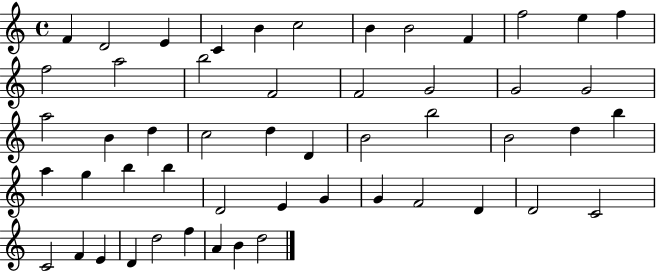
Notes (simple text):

F4/q D4/h E4/q C4/q B4/q C5/h B4/q B4/h F4/q F5/h E5/q F5/q F5/h A5/h B5/h F4/h F4/h G4/h G4/h G4/h A5/h B4/q D5/q C5/h D5/q D4/q B4/h B5/h B4/h D5/q B5/q A5/q G5/q B5/q B5/q D4/h E4/q G4/q G4/q F4/h D4/q D4/h C4/h C4/h F4/q E4/q D4/q D5/h F5/q A4/q B4/q D5/h